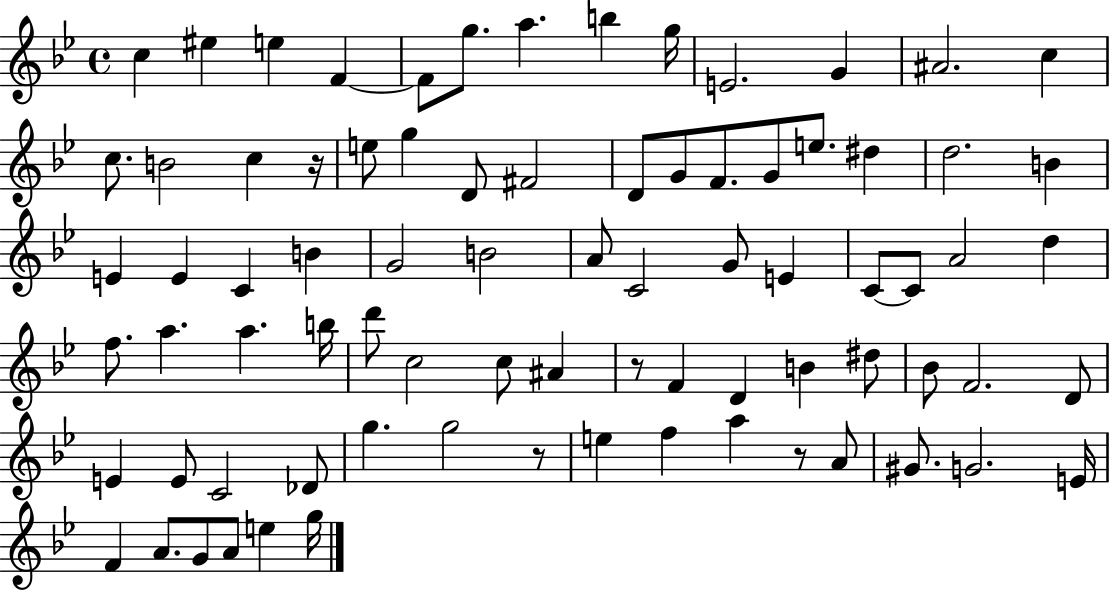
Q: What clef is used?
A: treble